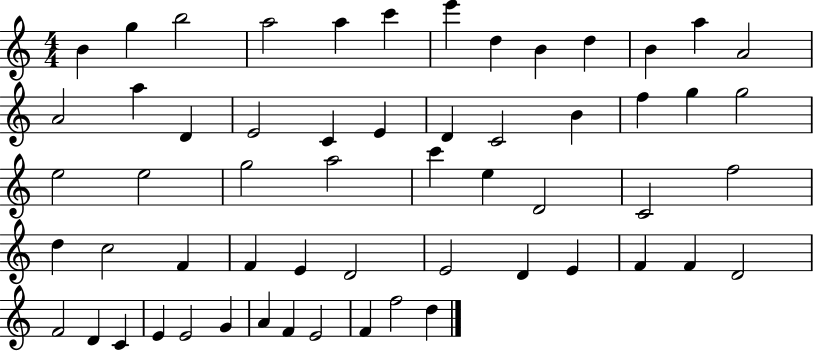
{
  \clef treble
  \numericTimeSignature
  \time 4/4
  \key c \major
  b'4 g''4 b''2 | a''2 a''4 c'''4 | e'''4 d''4 b'4 d''4 | b'4 a''4 a'2 | \break a'2 a''4 d'4 | e'2 c'4 e'4 | d'4 c'2 b'4 | f''4 g''4 g''2 | \break e''2 e''2 | g''2 a''2 | c'''4 e''4 d'2 | c'2 f''2 | \break d''4 c''2 f'4 | f'4 e'4 d'2 | e'2 d'4 e'4 | f'4 f'4 d'2 | \break f'2 d'4 c'4 | e'4 e'2 g'4 | a'4 f'4 e'2 | f'4 f''2 d''4 | \break \bar "|."
}